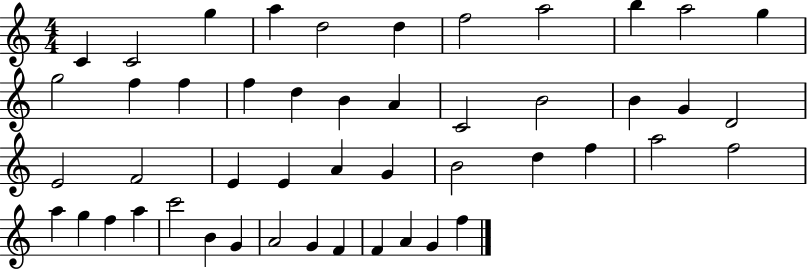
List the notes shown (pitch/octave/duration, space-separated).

C4/q C4/h G5/q A5/q D5/h D5/q F5/h A5/h B5/q A5/h G5/q G5/h F5/q F5/q F5/q D5/q B4/q A4/q C4/h B4/h B4/q G4/q D4/h E4/h F4/h E4/q E4/q A4/q G4/q B4/h D5/q F5/q A5/h F5/h A5/q G5/q F5/q A5/q C6/h B4/q G4/q A4/h G4/q F4/q F4/q A4/q G4/q F5/q